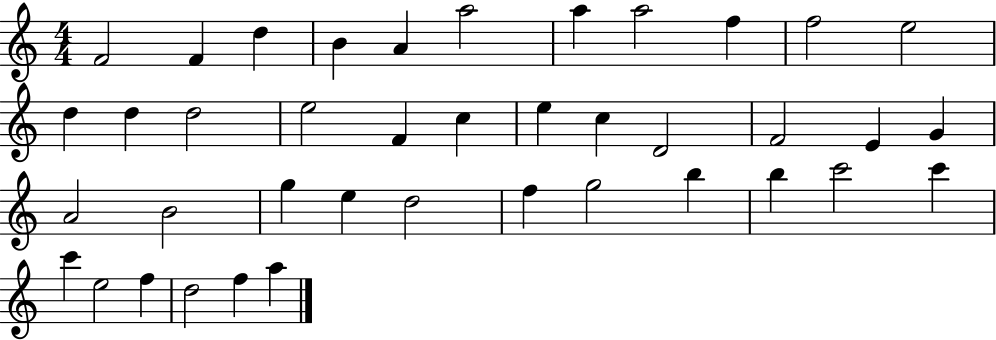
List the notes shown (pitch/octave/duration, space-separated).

F4/h F4/q D5/q B4/q A4/q A5/h A5/q A5/h F5/q F5/h E5/h D5/q D5/q D5/h E5/h F4/q C5/q E5/q C5/q D4/h F4/h E4/q G4/q A4/h B4/h G5/q E5/q D5/h F5/q G5/h B5/q B5/q C6/h C6/q C6/q E5/h F5/q D5/h F5/q A5/q